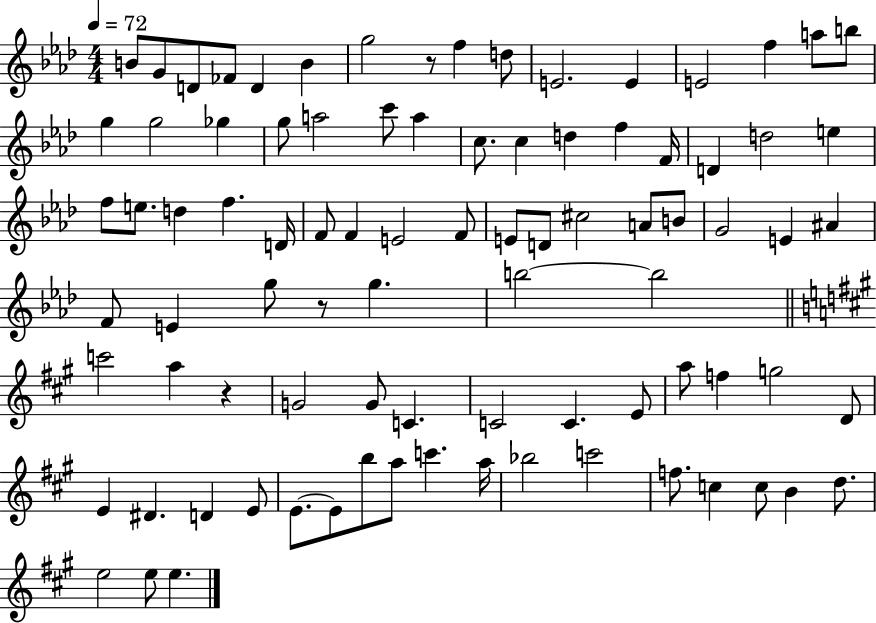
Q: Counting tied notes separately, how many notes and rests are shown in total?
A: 88